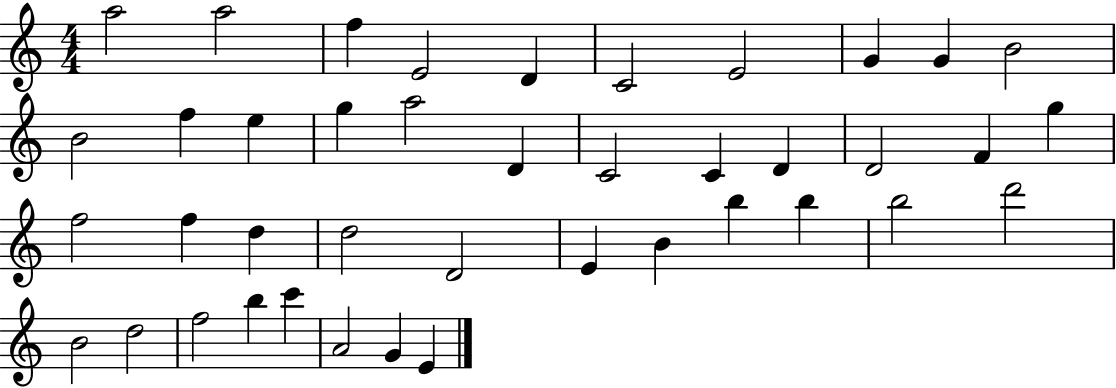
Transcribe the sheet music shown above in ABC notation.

X:1
T:
M:4/4
L:1/8
K:C
a4 a4 | f2 E4 D2 | C4 E4 | G2 G2 B4 |
B4 f2 e2 | g2 a4 D2 | C4 C2 D2 | D4 F2 g2 |
f4 f2 d2 | d4 D4 | E2 B2 b2 b2 | b4 d'4 |
B4 d4 | f4 b2 c'2 | A4 G2 E2 |]